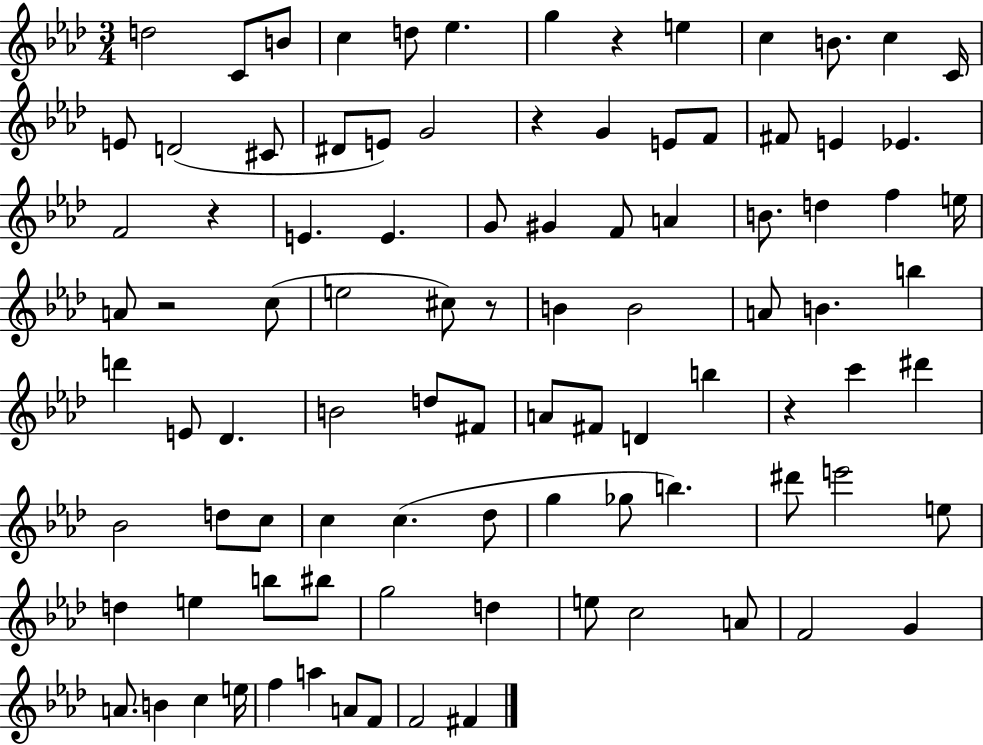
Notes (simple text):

D5/h C4/e B4/e C5/q D5/e Eb5/q. G5/q R/q E5/q C5/q B4/e. C5/q C4/s E4/e D4/h C#4/e D#4/e E4/e G4/h R/q G4/q E4/e F4/e F#4/e E4/q Eb4/q. F4/h R/q E4/q. E4/q. G4/e G#4/q F4/e A4/q B4/e. D5/q F5/q E5/s A4/e R/h C5/e E5/h C#5/e R/e B4/q B4/h A4/e B4/q. B5/q D6/q E4/e Db4/q. B4/h D5/e F#4/e A4/e F#4/e D4/q B5/q R/q C6/q D#6/q Bb4/h D5/e C5/e C5/q C5/q. Db5/e G5/q Gb5/e B5/q. D#6/e E6/h E5/e D5/q E5/q B5/e B#5/e G5/h D5/q E5/e C5/h A4/e F4/h G4/q A4/e. B4/q C5/q E5/s F5/q A5/q A4/e F4/e F4/h F#4/q